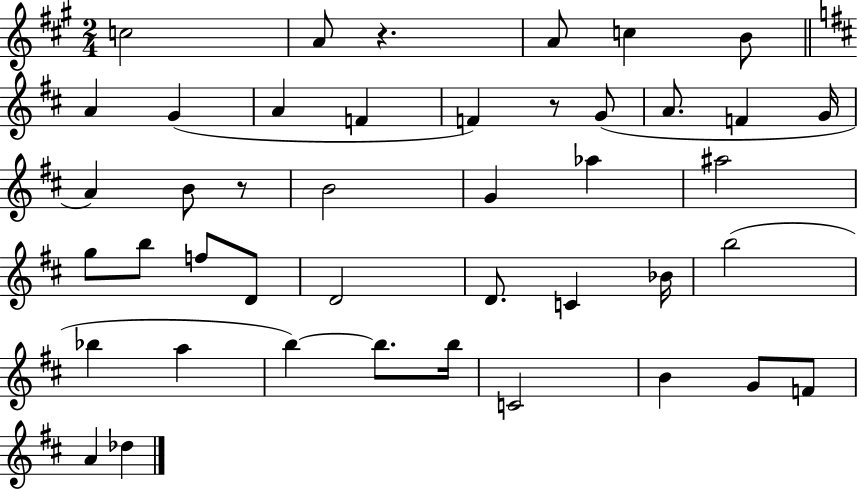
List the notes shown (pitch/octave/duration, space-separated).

C5/h A4/e R/q. A4/e C5/q B4/e A4/q G4/q A4/q F4/q F4/q R/e G4/e A4/e. F4/q G4/s A4/q B4/e R/e B4/h G4/q Ab5/q A#5/h G5/e B5/e F5/e D4/e D4/h D4/e. C4/q Bb4/s B5/h Bb5/q A5/q B5/q B5/e. B5/s C4/h B4/q G4/e F4/e A4/q Db5/q